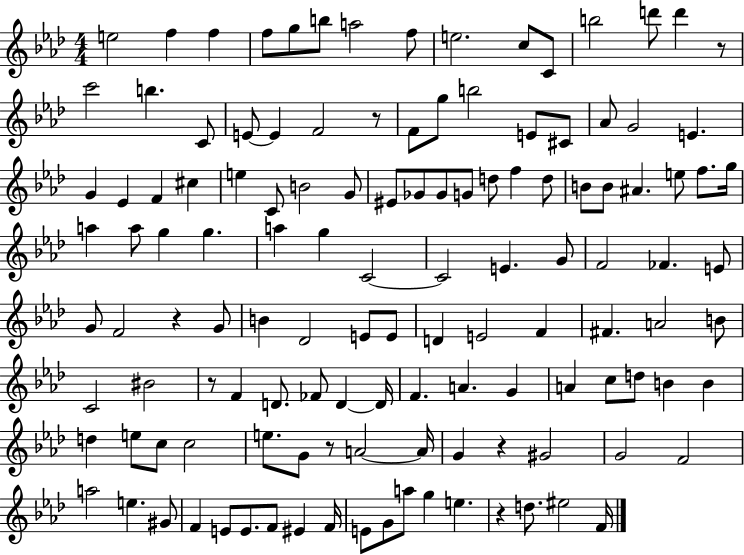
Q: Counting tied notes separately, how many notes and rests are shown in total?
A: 126